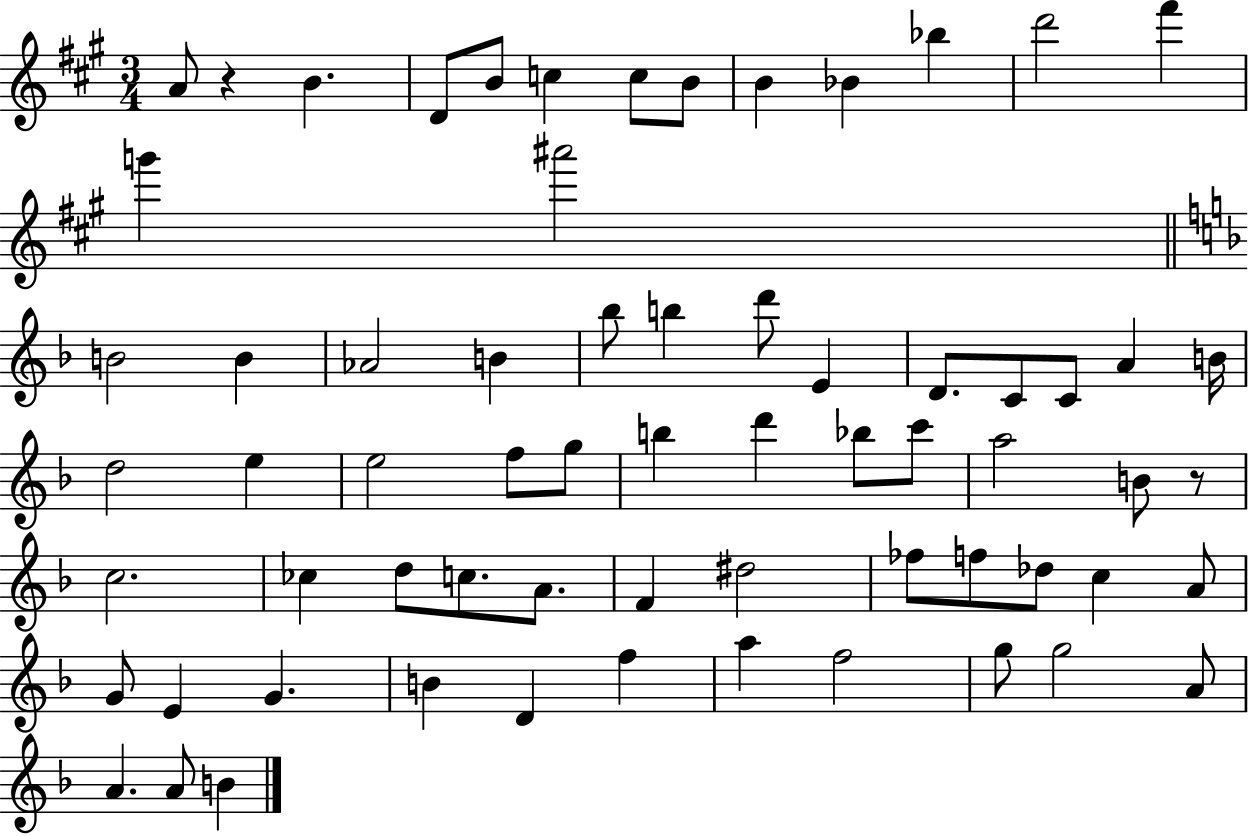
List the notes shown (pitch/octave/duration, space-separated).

A4/e R/q B4/q. D4/e B4/e C5/q C5/e B4/e B4/q Bb4/q Bb5/q D6/h F#6/q G6/q A#6/h B4/h B4/q Ab4/h B4/q Bb5/e B5/q D6/e E4/q D4/e. C4/e C4/e A4/q B4/s D5/h E5/q E5/h F5/e G5/e B5/q D6/q Bb5/e C6/e A5/h B4/e R/e C5/h. Cb5/q D5/e C5/e. A4/e. F4/q D#5/h Fb5/e F5/e Db5/e C5/q A4/e G4/e E4/q G4/q. B4/q D4/q F5/q A5/q F5/h G5/e G5/h A4/e A4/q. A4/e B4/q